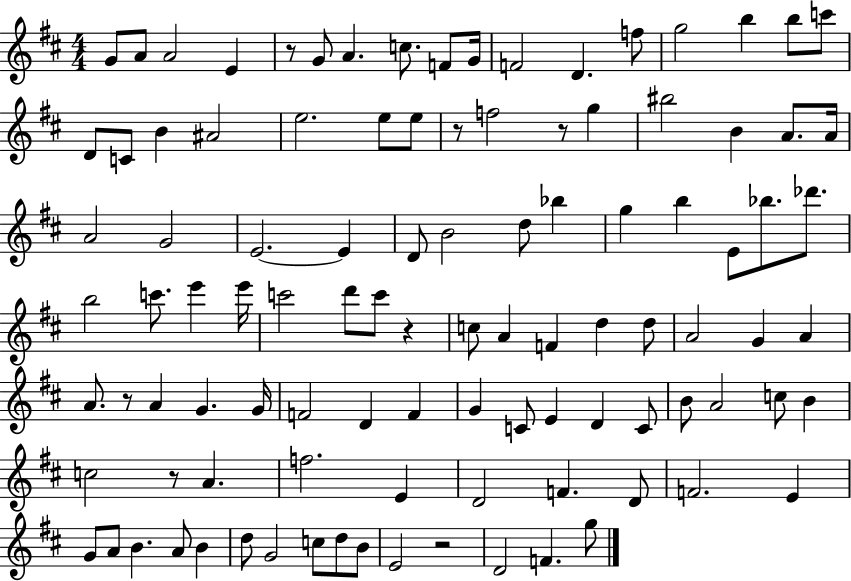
G4/e A4/e A4/h E4/q R/e G4/e A4/q. C5/e. F4/e G4/s F4/h D4/q. F5/e G5/h B5/q B5/e C6/e D4/e C4/e B4/q A#4/h E5/h. E5/e E5/e R/e F5/h R/e G5/q B#5/h B4/q A4/e. A4/s A4/h G4/h E4/h. E4/q D4/e B4/h D5/e Bb5/q G5/q B5/q E4/e Bb5/e. Db6/e. B5/h C6/e. E6/q E6/s C6/h D6/e C6/e R/q C5/e A4/q F4/q D5/q D5/e A4/h G4/q A4/q A4/e. R/e A4/q G4/q. G4/s F4/h D4/q F4/q G4/q C4/e E4/q D4/q C4/e B4/e A4/h C5/e B4/q C5/h R/e A4/q. F5/h. E4/q D4/h F4/q. D4/e F4/h. E4/q G4/e A4/e B4/q. A4/e B4/q D5/e G4/h C5/e D5/e B4/e E4/h R/h D4/h F4/q. G5/e